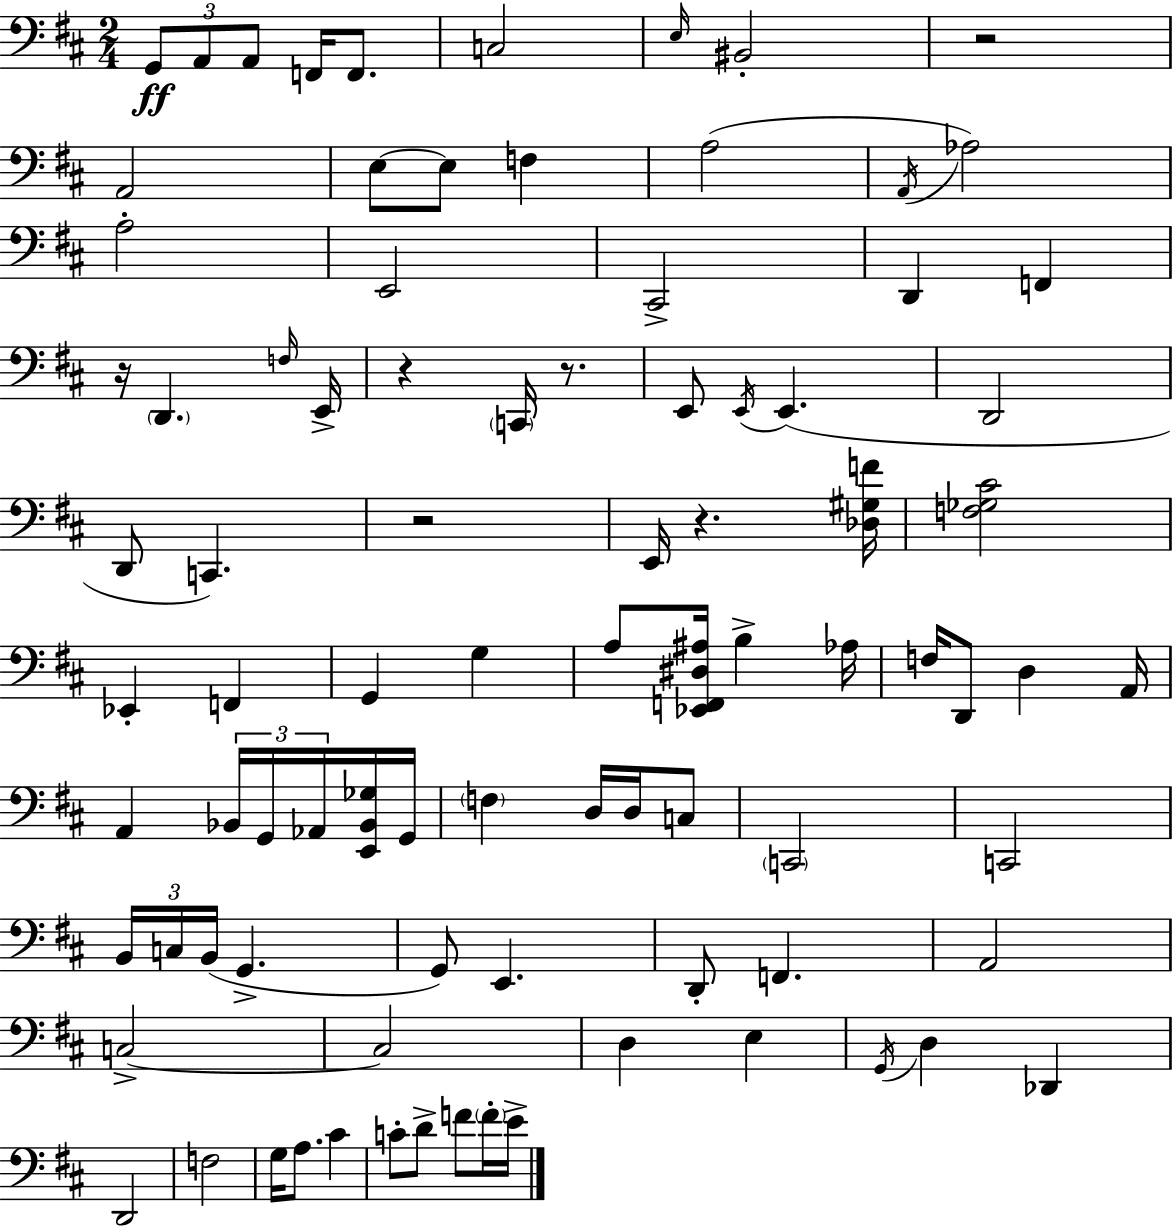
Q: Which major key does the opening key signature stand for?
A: D major